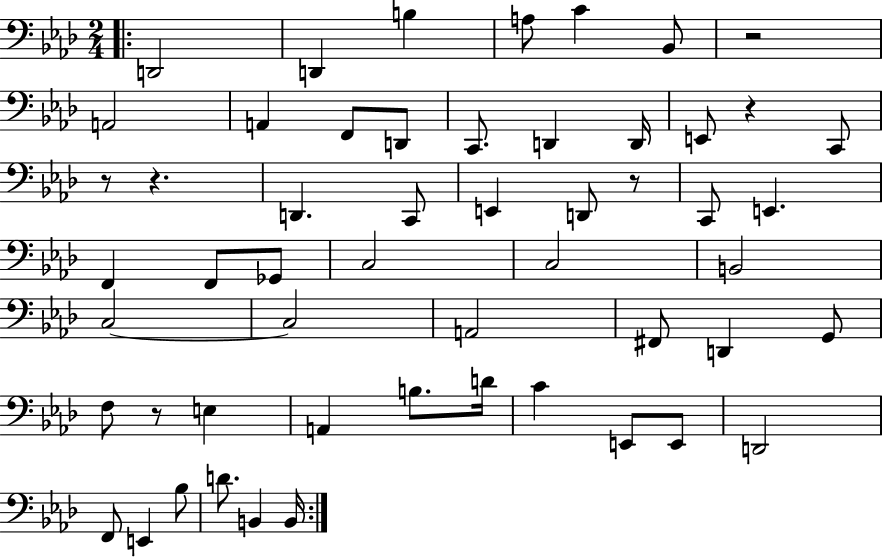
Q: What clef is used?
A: bass